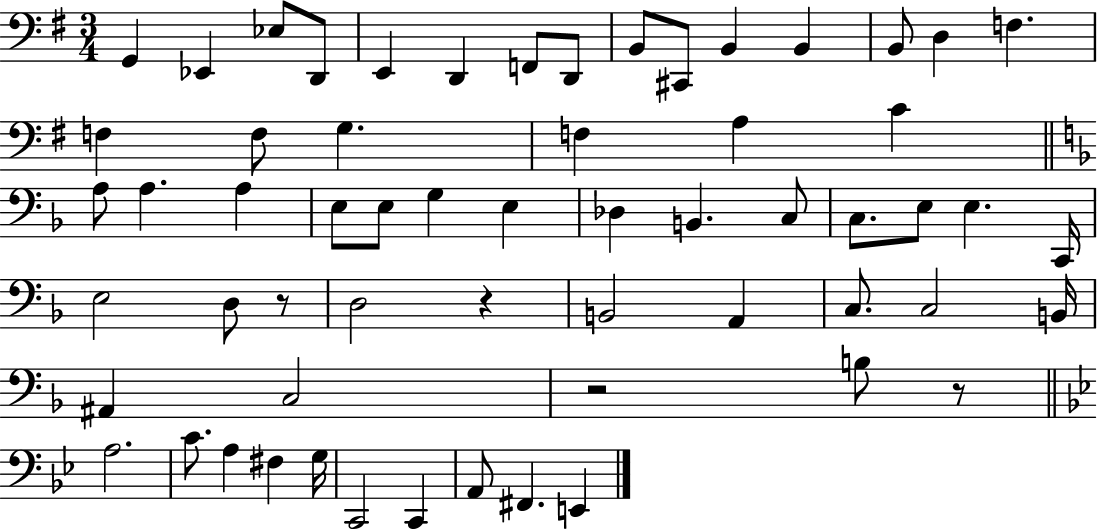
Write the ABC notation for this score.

X:1
T:
M:3/4
L:1/8
K:G clef=bass
G,,2 _E,,2 _E, D,, | E,,2 D,,2 =F,, D,, | B,, ^C,, B,,2 B,,2 | B,, D,2 =F,3 |
=F,2 =F, G,3 | =F,2 A,2 C2 ||
K:Dm clef=bass
A, A,3 A,2 | E, E, G,2 E,2 | _D,2 =B,,3 C, | C,3/2 E, E,3 C,,/2 |
E,4 D, z | D,4 z2 | =B,,4 A,,2 | C,3/2 C,4 =B,,/2 |
^A,,2 C,4 | z4 =B, z ||
K:Bb clef=bass
A,6 | C3/2 A,2 ^F,2 G,/2 | C,,4 C,,2 | A,, ^F,,3 =E,,2 |]